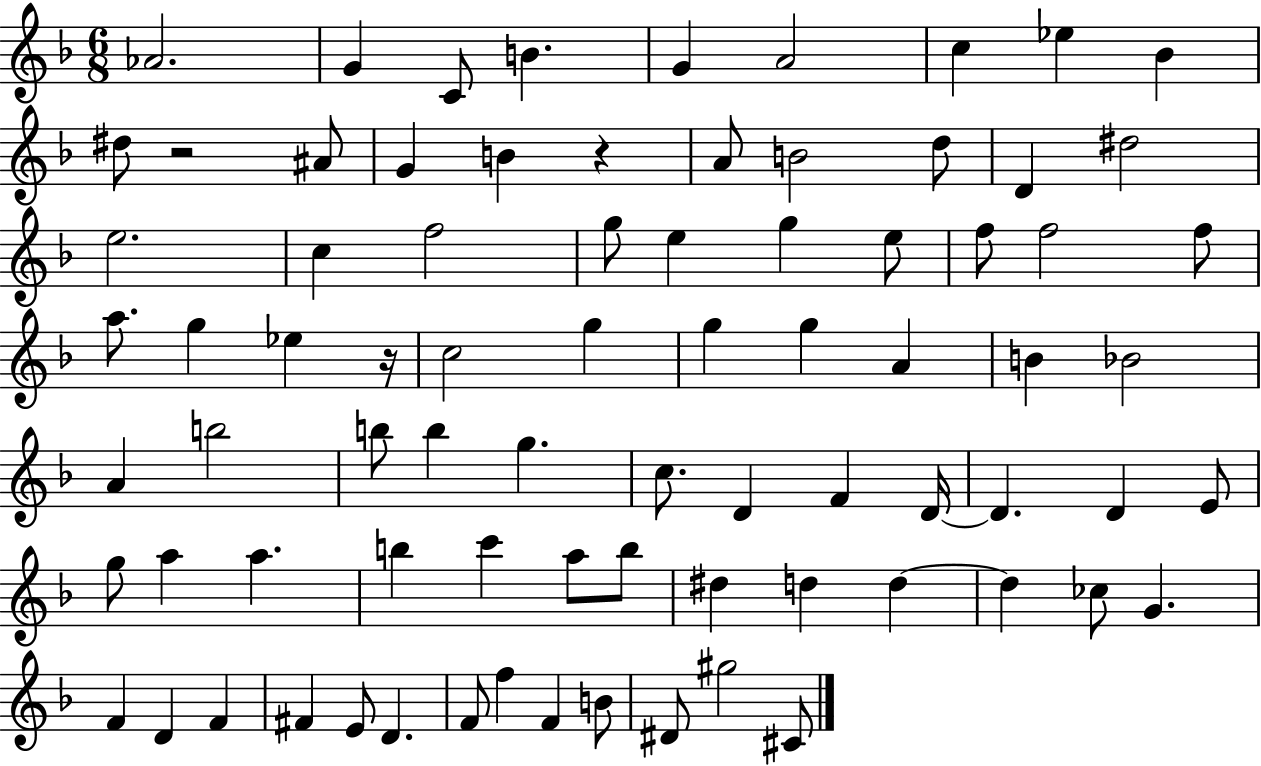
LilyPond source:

{
  \clef treble
  \numericTimeSignature
  \time 6/8
  \key f \major
  aes'2. | g'4 c'8 b'4. | g'4 a'2 | c''4 ees''4 bes'4 | \break dis''8 r2 ais'8 | g'4 b'4 r4 | a'8 b'2 d''8 | d'4 dis''2 | \break e''2. | c''4 f''2 | g''8 e''4 g''4 e''8 | f''8 f''2 f''8 | \break a''8. g''4 ees''4 r16 | c''2 g''4 | g''4 g''4 a'4 | b'4 bes'2 | \break a'4 b''2 | b''8 b''4 g''4. | c''8. d'4 f'4 d'16~ | d'4. d'4 e'8 | \break g''8 a''4 a''4. | b''4 c'''4 a''8 b''8 | dis''4 d''4 d''4~ | d''4 ces''8 g'4. | \break f'4 d'4 f'4 | fis'4 e'8 d'4. | f'8 f''4 f'4 b'8 | dis'8 gis''2 cis'8 | \break \bar "|."
}